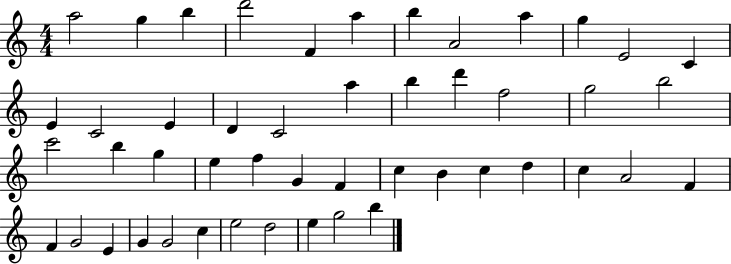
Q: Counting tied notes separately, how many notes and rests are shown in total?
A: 48